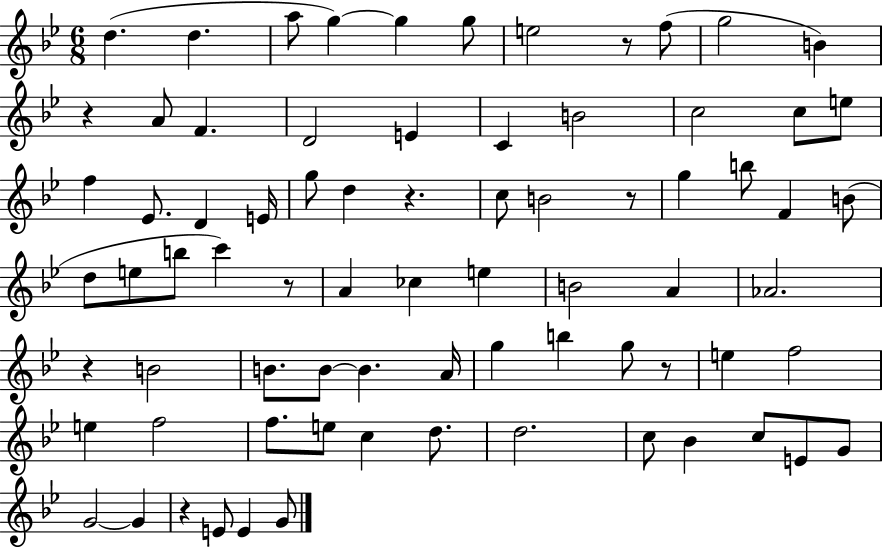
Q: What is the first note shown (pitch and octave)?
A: D5